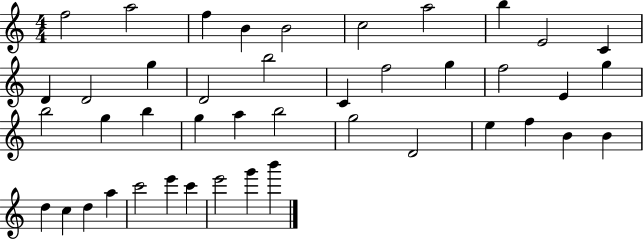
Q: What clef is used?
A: treble